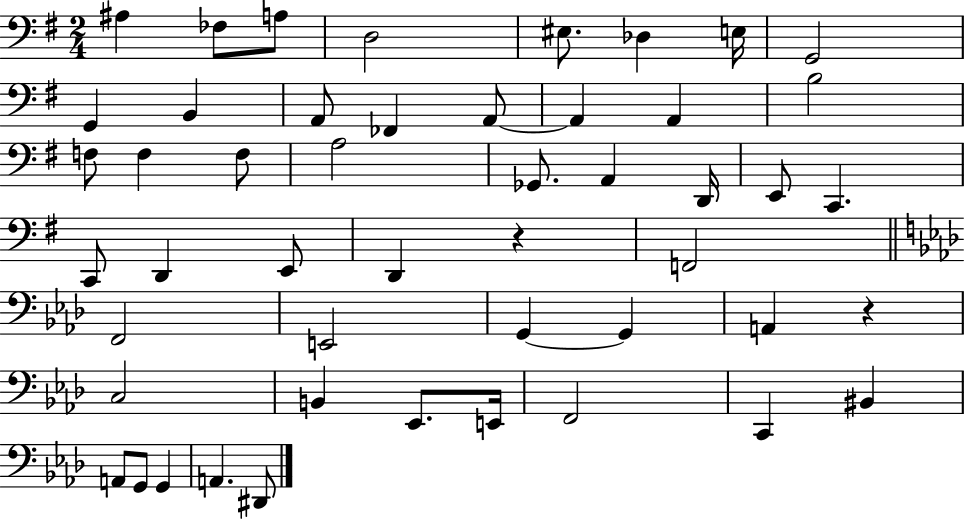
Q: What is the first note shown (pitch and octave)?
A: A#3